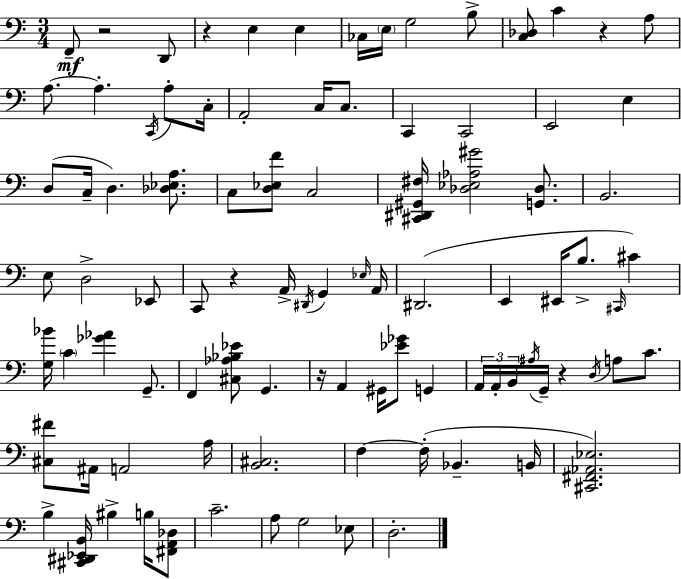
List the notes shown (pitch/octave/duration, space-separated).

F2/e R/h D2/e R/q E3/q E3/q Cb3/s E3/s G3/h B3/e [C3,Db3]/e C4/q R/q A3/e A3/e. A3/q. {C2/s} A3/e C3/s A2/h C3/s C3/e. C2/q C2/h E2/h E3/q D3/e C3/s D3/q. [Db3,Eb3,A3]/e. C3/e [D3,Eb3,F4]/e C3/h [C#2,D#2,G#2,F#3]/s [Db3,Eb3,Ab3,G#4]/h [G2,Db3]/e. B2/h. E3/e D3/h Eb2/e C2/e R/q A2/s {D#2/s} G2/q {Eb3/s} A2/s D#2/h. E2/q E#2/s B3/e. {C#2/s} C#4/q [G3,Bb4]/s C4/q [Gb4,Ab4]/q G2/e. F2/q [C#3,Ab3,Bb3,Eb4]/e G2/q. R/s A2/q G#2/s [Eb4,Gb4]/e G2/q 3(A2/s A2/s B2/s) {A#3/s} G2/s R/q {D3/s} A3/e C4/e. [C#3,F#4]/e A#2/s A2/h A3/s [B2,C#3]/h. F3/q F3/s Bb2/q. B2/s [C#2,F#2,Ab2,Eb3]/h. B3/q [C#2,D#2,Eb2,B2]/s B#3/q B3/s [F#2,A2,Db3]/e C4/h. A3/e G3/h Eb3/e D3/h.